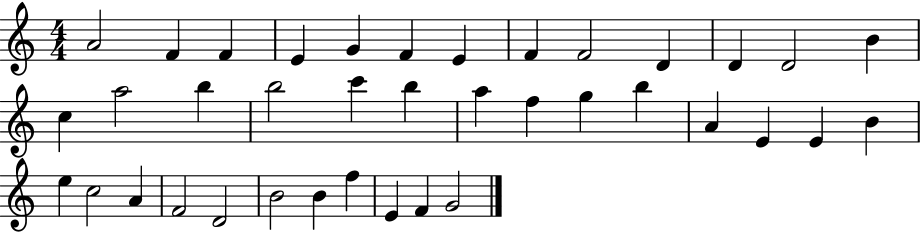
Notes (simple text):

A4/h F4/q F4/q E4/q G4/q F4/q E4/q F4/q F4/h D4/q D4/q D4/h B4/q C5/q A5/h B5/q B5/h C6/q B5/q A5/q F5/q G5/q B5/q A4/q E4/q E4/q B4/q E5/q C5/h A4/q F4/h D4/h B4/h B4/q F5/q E4/q F4/q G4/h